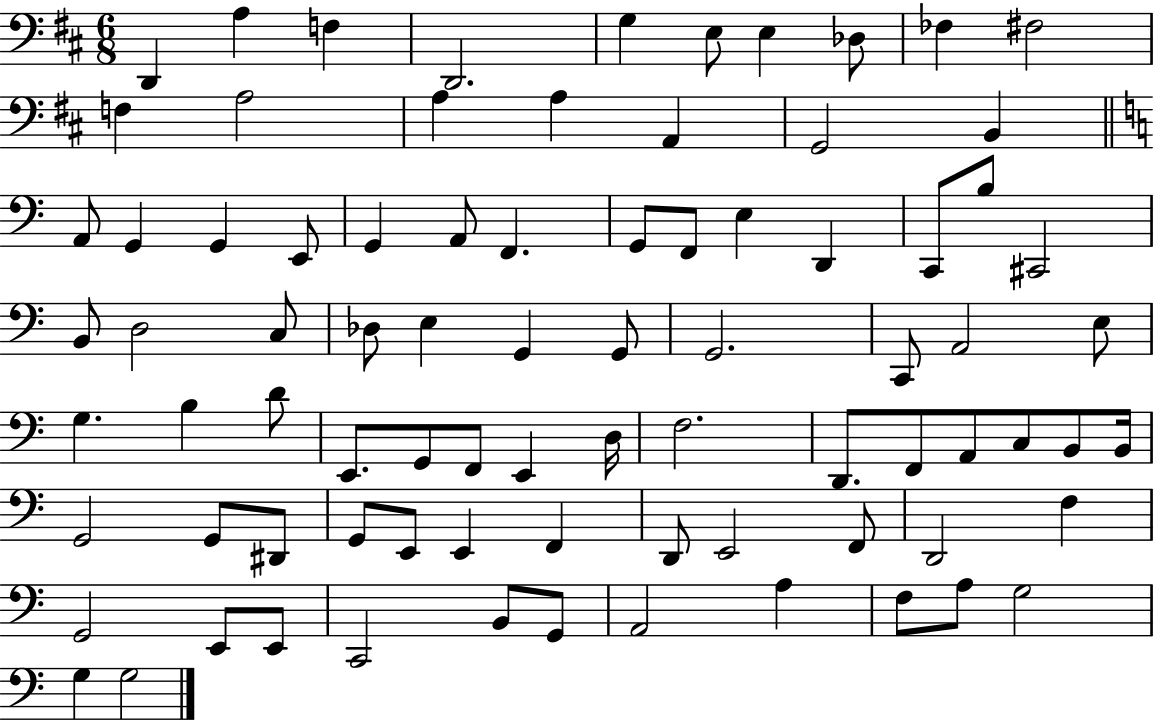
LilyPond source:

{
  \clef bass
  \numericTimeSignature
  \time 6/8
  \key d \major
  d,4 a4 f4 | d,2. | g4 e8 e4 des8 | fes4 fis2 | \break f4 a2 | a4 a4 a,4 | g,2 b,4 | \bar "||" \break \key c \major a,8 g,4 g,4 e,8 | g,4 a,8 f,4. | g,8 f,8 e4 d,4 | c,8 b8 cis,2 | \break b,8 d2 c8 | des8 e4 g,4 g,8 | g,2. | c,8 a,2 e8 | \break g4. b4 d'8 | e,8. g,8 f,8 e,4 d16 | f2. | d,8. f,8 a,8 c8 b,8 b,16 | \break g,2 g,8 dis,8 | g,8 e,8 e,4 f,4 | d,8 e,2 f,8 | d,2 f4 | \break g,2 e,8 e,8 | c,2 b,8 g,8 | a,2 a4 | f8 a8 g2 | \break g4 g2 | \bar "|."
}